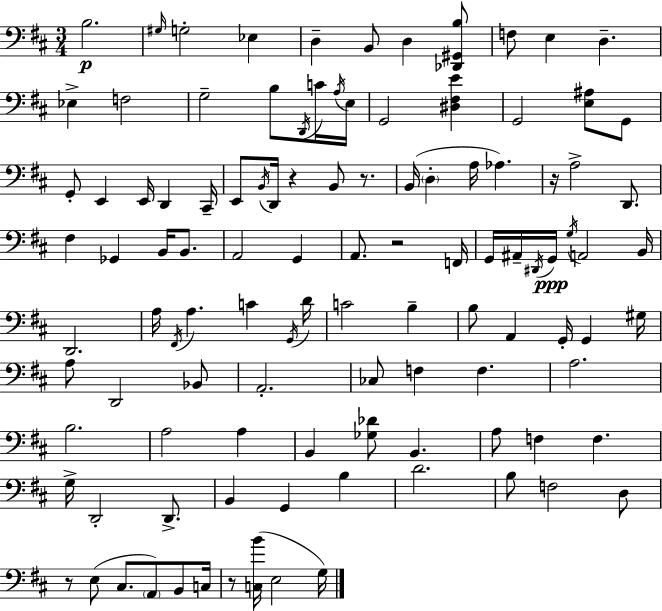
B3/h. {G#3/s} G3/h Eb3/q D3/q B2/e D3/q [Db2,G#2,B3]/e F3/e E3/q D3/q. Eb3/q F3/h G3/h B3/e {D2/s} C4/s {A3/s} E3/s G2/h [D#3,F#3,E4]/q G2/h [E3,A#3]/e G2/e G2/e E2/q E2/s D2/q C#2/s E2/e {B2/s} D2/s R/q B2/e R/e. B2/s D3/q A3/s Ab3/q. R/s A3/h D2/e. F#3/q Gb2/q B2/s B2/e. A2/h G2/q A2/e. R/h F2/s G2/s A#2/s {D#2/s} G2/s {G3/s} A2/h B2/s D2/h. A3/s {F#2/s} A3/q. C4/q {G2/s} D4/s C4/h B3/q B3/e A2/q G2/s G2/q G#3/s A3/e D2/h Bb2/e A2/h. Cb3/e F3/q F3/q. A3/h. B3/h. A3/h A3/q B2/q [Gb3,Db4]/e B2/q. A3/e F3/q F3/q. G3/s D2/h D2/e. B2/q G2/q B3/q D4/h. B3/e F3/h D3/e R/e E3/e C#3/e. A2/e B2/e C3/s R/e [C3,B4]/s E3/h G3/s